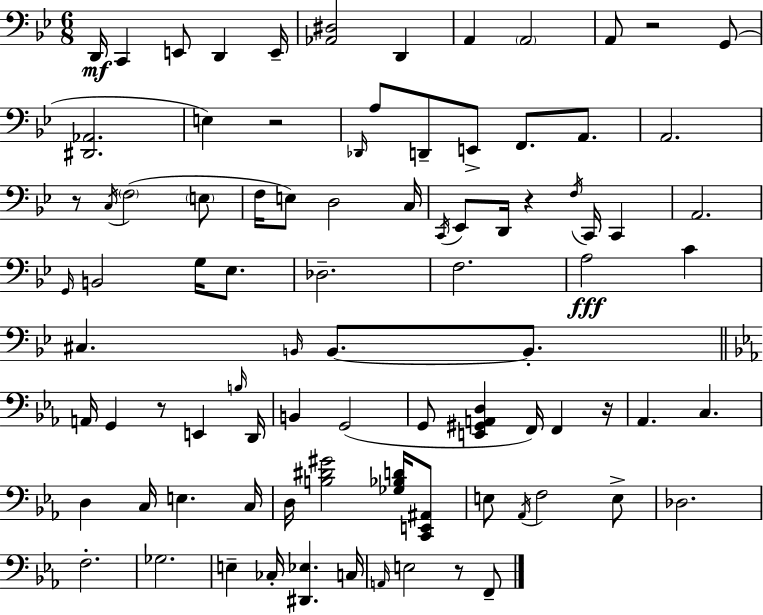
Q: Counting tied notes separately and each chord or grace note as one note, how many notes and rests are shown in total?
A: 88